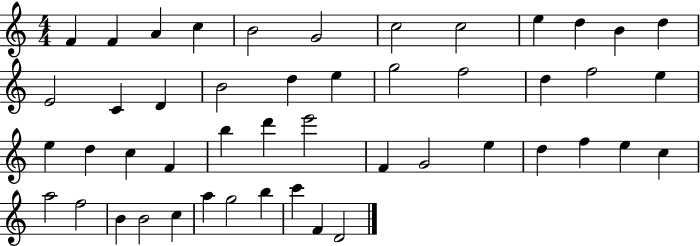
{
  \clef treble
  \numericTimeSignature
  \time 4/4
  \key c \major
  f'4 f'4 a'4 c''4 | b'2 g'2 | c''2 c''2 | e''4 d''4 b'4 d''4 | \break e'2 c'4 d'4 | b'2 d''4 e''4 | g''2 f''2 | d''4 f''2 e''4 | \break e''4 d''4 c''4 f'4 | b''4 d'''4 e'''2 | f'4 g'2 e''4 | d''4 f''4 e''4 c''4 | \break a''2 f''2 | b'4 b'2 c''4 | a''4 g''2 b''4 | c'''4 f'4 d'2 | \break \bar "|."
}